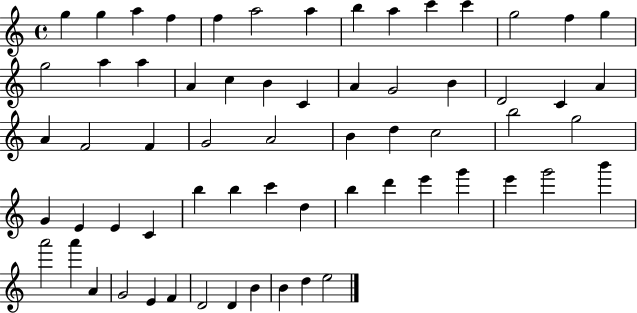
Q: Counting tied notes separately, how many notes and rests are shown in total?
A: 64